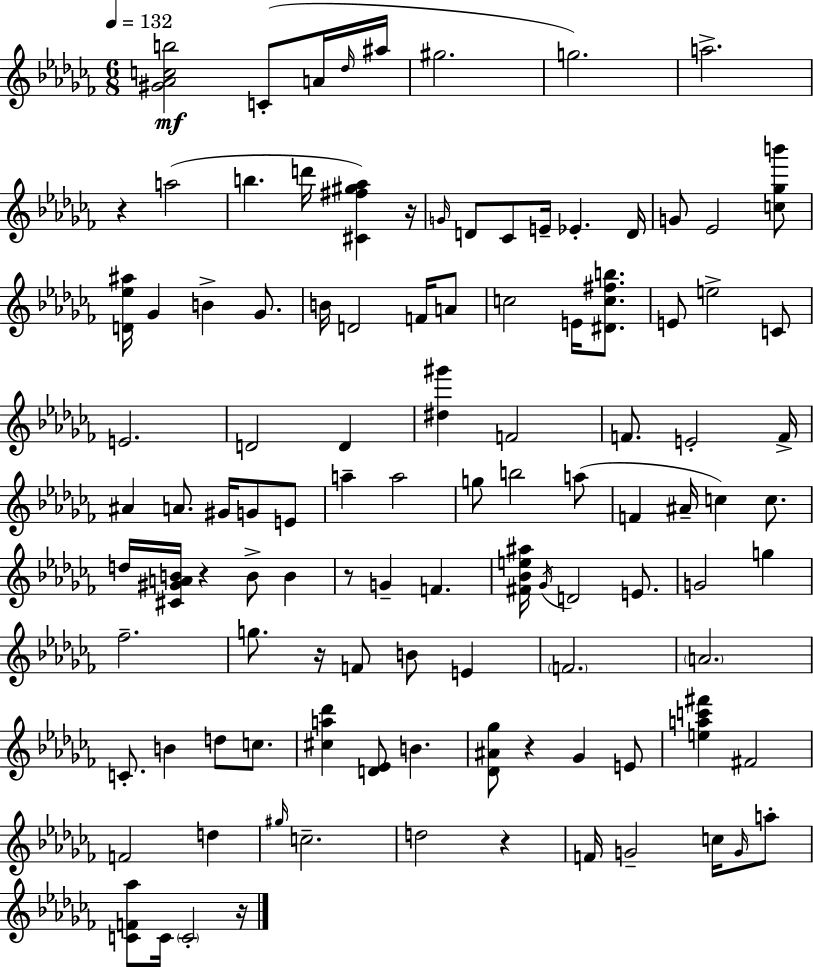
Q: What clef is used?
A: treble